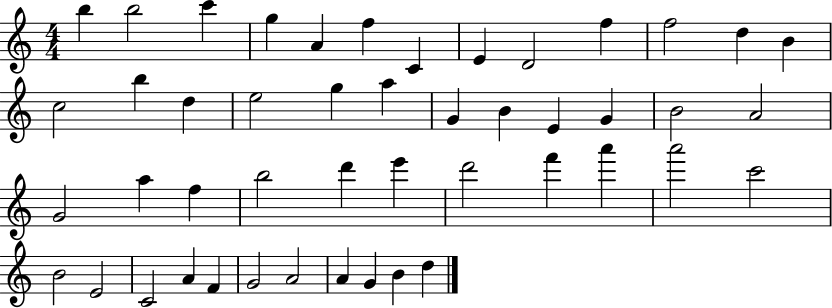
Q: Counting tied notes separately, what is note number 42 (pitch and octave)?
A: G4